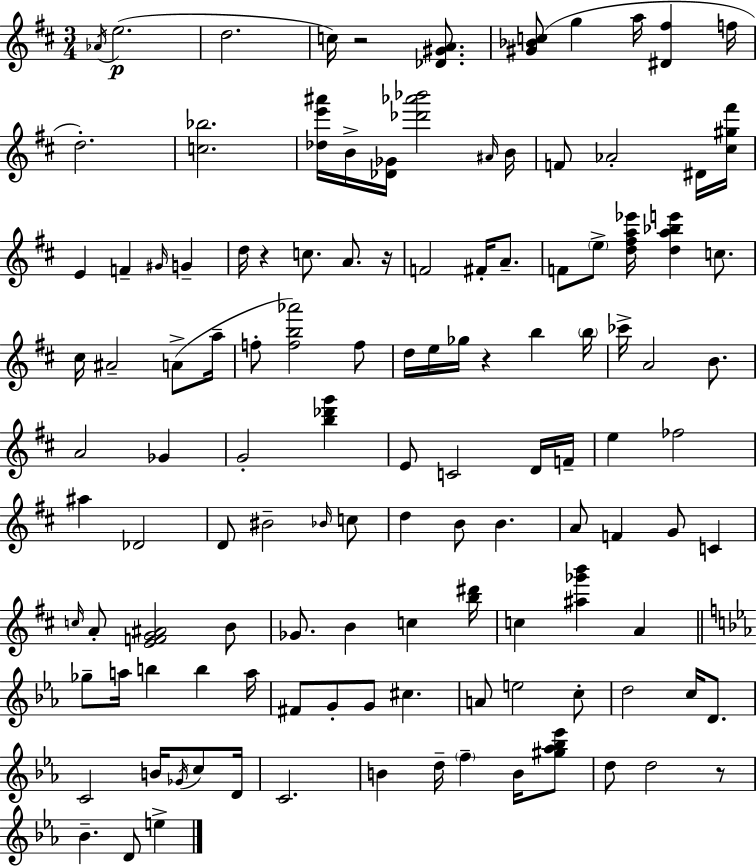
{
  \clef treble
  \numericTimeSignature
  \time 3/4
  \key d \major
  \acciaccatura { aes'16 }(\p e''2. | d''2. | c''16) r2 <des' gis' a'>8. | <gis' bes' c''>8( g''4 a''16 <dis' fis''>4 f''16 | \break d''2.-.) | <c'' bes''>2. | <des'' e''' ais'''>16 b'16-> <des' ges'>16 <des''' aes''' bes'''>2 \grace { ais'16 } b'16 | f'8 aes'2-. dis'16 <cis'' gis'' fis'''>16 | \break e'4 f'4-- \grace { gis'16 } g'4-- | d''16 r4 c''8. a'8. r16 | f'2 fis'16-. a'8.-- | f'8 \parenthesize e''8-> <d'' fis'' a'' ees'''>16 <d'' a'' bes'' e'''>4 c''8. | \break cis''16 ais'2-- a'8->( a''16-- | f''8-. <f'' b'' aes'''>2) f''8 | d''16 e''16 ges''16 r4 b''4 \parenthesize b''16 | ces'''16-> a'2 b'8. | \break a'2 ges'4 | g'2-. <b'' des''' g'''>4 | e'8 c'2 d'16 f'16-- | e''4 fes''2 | \break ais''4 des'2 | d'8 bis'2-- \grace { bes'16 } c''8 | d''4 b'8 b'4. | a'8 f'4 g'8 c'4 | \break \grace { c''16 } a'8-. <e' f' g' ais'>2 b'8 | ges'8. b'4 c''4 <b'' dis'''>16 | c''4 <ais'' ges''' b'''>4 a'4 | \bar "||" \break \key c \minor ges''8-- a''16 b''4 b''4 a''16 | fis'8 g'8-. g'8 cis''4. | a'8 e''2 c''8-. | d''2 c''16 d'8. | \break c'2 b'16 \acciaccatura { ges'16 } c''8 d'16 | c'2. | b'4 d''16-- \parenthesize f''4-- b'16 <gis'' aes'' bes'' ees'''>8 | d''8 d''2 r8 | \break bes'4.-- d'8 e''4-> | \bar "|."
}